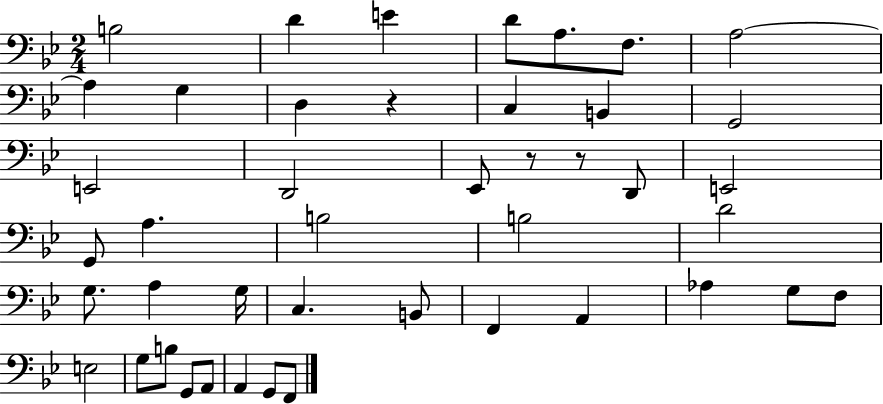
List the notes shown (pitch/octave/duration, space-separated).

B3/h D4/q E4/q D4/e A3/e. F3/e. A3/h A3/q G3/q D3/q R/q C3/q B2/q G2/h E2/h D2/h Eb2/e R/e R/e D2/e E2/h G2/e A3/q. B3/h B3/h D4/h G3/e. A3/q G3/s C3/q. B2/e F2/q A2/q Ab3/q G3/e F3/e E3/h G3/e B3/e G2/e A2/e A2/q G2/e F2/e